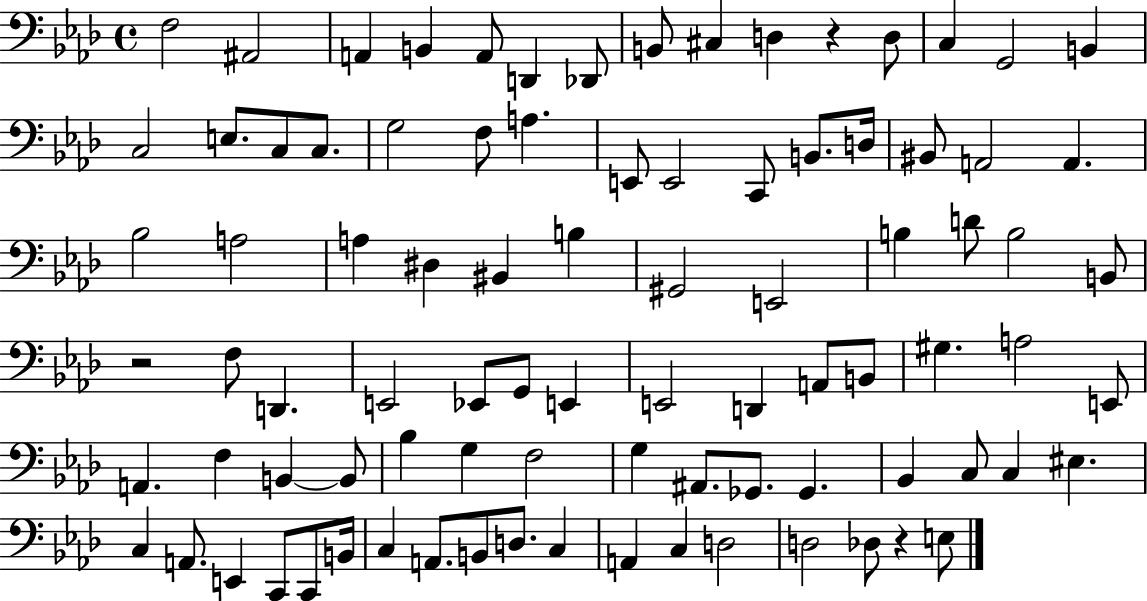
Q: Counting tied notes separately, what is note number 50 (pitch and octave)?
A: A2